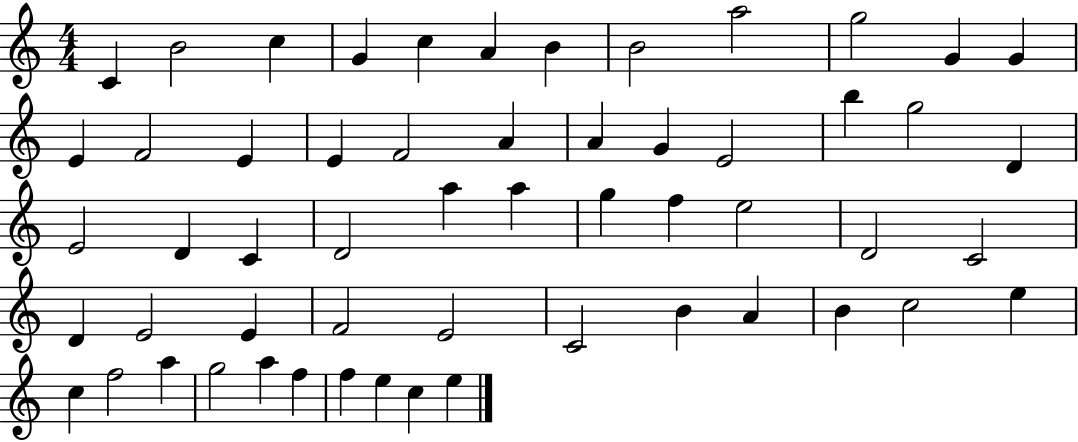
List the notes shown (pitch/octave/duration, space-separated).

C4/q B4/h C5/q G4/q C5/q A4/q B4/q B4/h A5/h G5/h G4/q G4/q E4/q F4/h E4/q E4/q F4/h A4/q A4/q G4/q E4/h B5/q G5/h D4/q E4/h D4/q C4/q D4/h A5/q A5/q G5/q F5/q E5/h D4/h C4/h D4/q E4/h E4/q F4/h E4/h C4/h B4/q A4/q B4/q C5/h E5/q C5/q F5/h A5/q G5/h A5/q F5/q F5/q E5/q C5/q E5/q